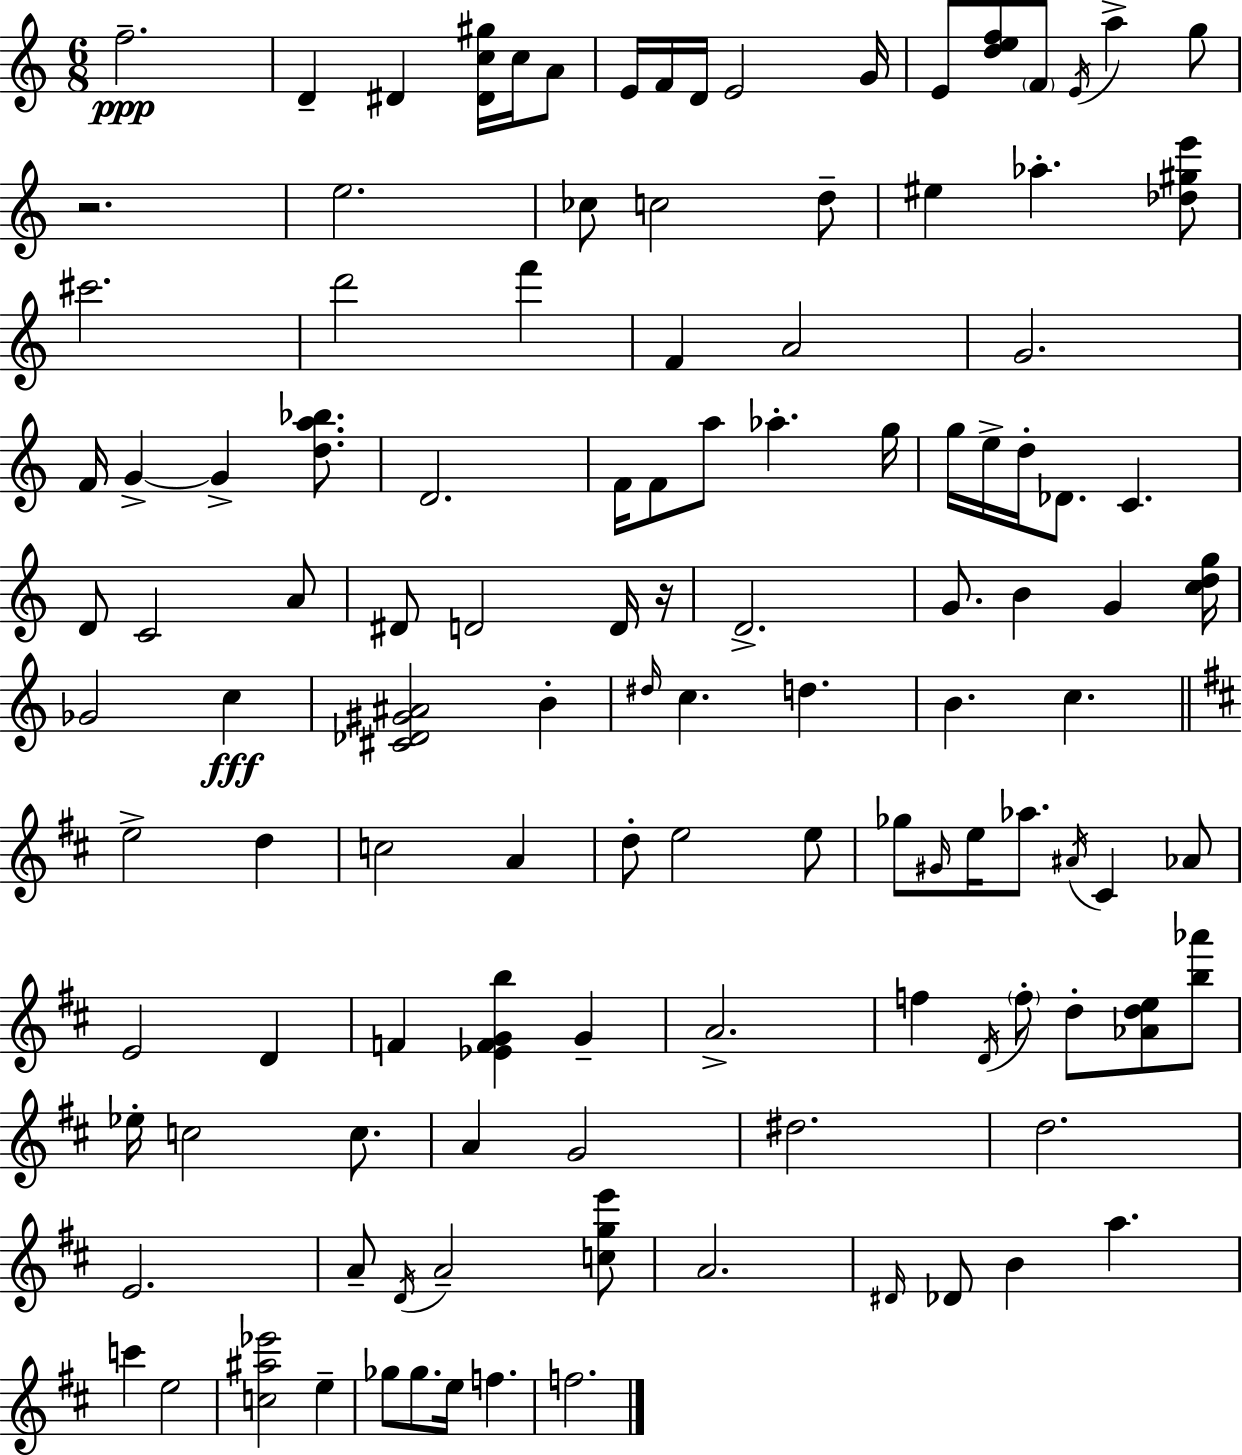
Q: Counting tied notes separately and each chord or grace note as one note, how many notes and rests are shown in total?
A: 119